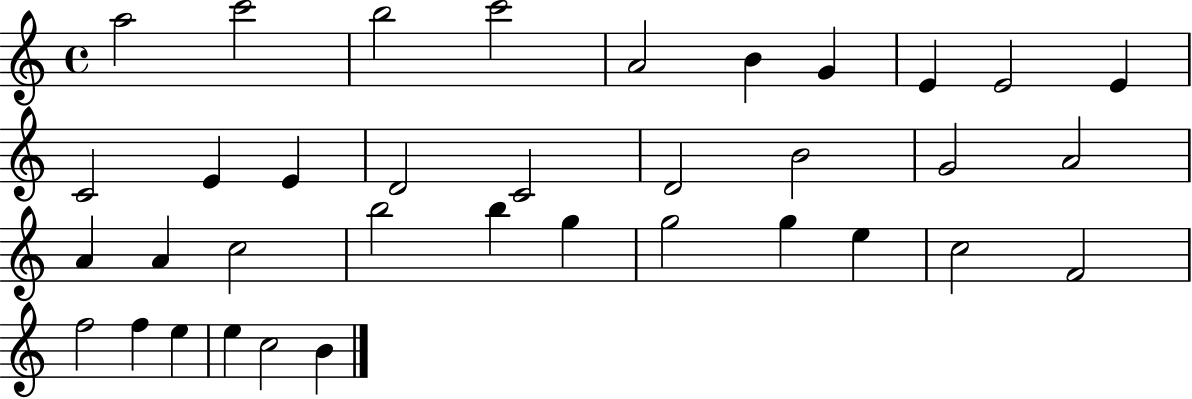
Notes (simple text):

A5/h C6/h B5/h C6/h A4/h B4/q G4/q E4/q E4/h E4/q C4/h E4/q E4/q D4/h C4/h D4/h B4/h G4/h A4/h A4/q A4/q C5/h B5/h B5/q G5/q G5/h G5/q E5/q C5/h F4/h F5/h F5/q E5/q E5/q C5/h B4/q